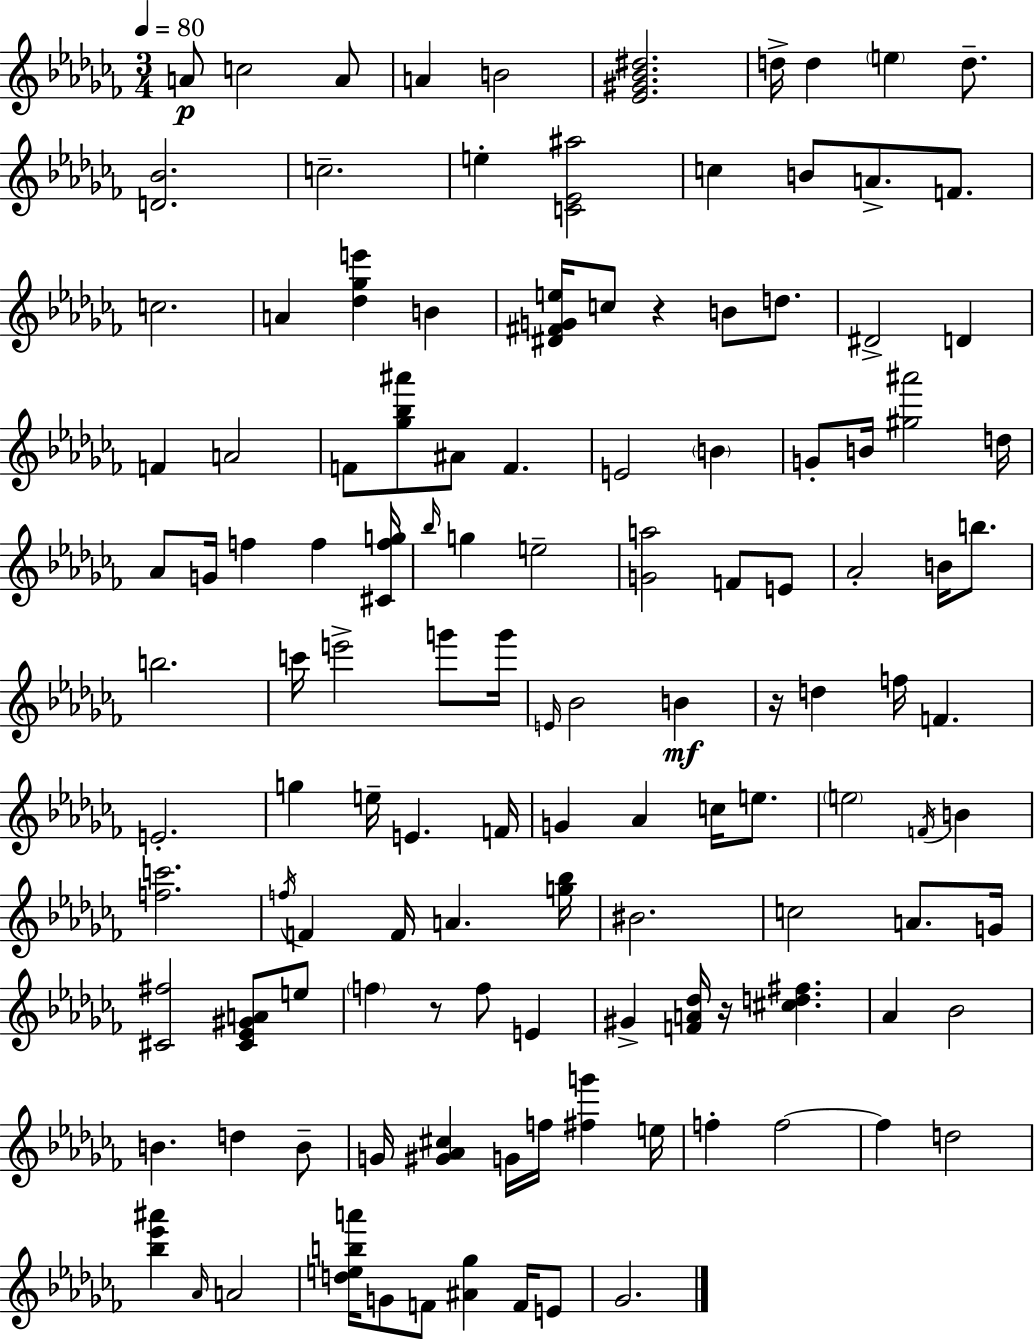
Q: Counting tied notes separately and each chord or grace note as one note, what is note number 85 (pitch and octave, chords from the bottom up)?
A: C5